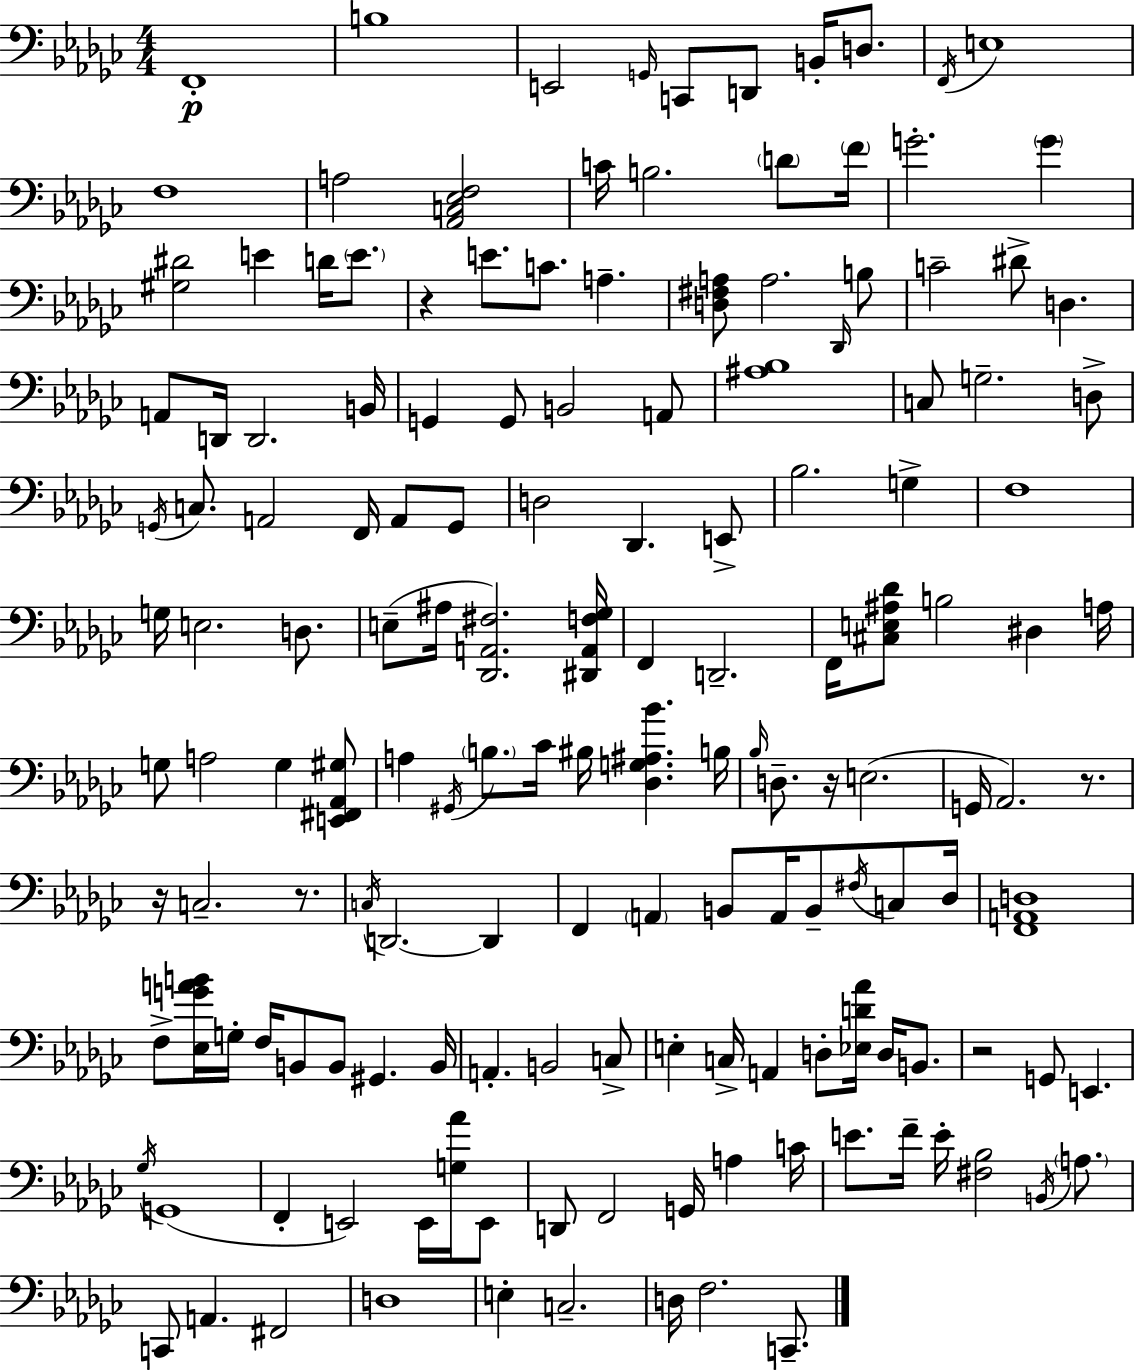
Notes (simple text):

F2/w B3/w E2/h {G2/s} C2/e D2/e B2/s D3/e. {F2/s} E3/w F3/w A3/h [Ab2,C3,Eb3,F3]/h C4/s B3/h. D4/e F4/s G4/h. G4/q [G#3,D#4]/h E4/q D4/s E4/e. R/q E4/e. C4/e. A3/q. [D3,F#3,A3]/e A3/h. {Db2/s} B3/e C4/h D#4/e D3/q. A2/e D2/s D2/h. B2/s G2/q G2/e B2/h A2/e [A#3,Bb3]/w C3/e G3/h. D3/e {G2/s} C3/e. A2/h F2/s A2/e G2/e D3/h Db2/q. E2/e Bb3/h. G3/q F3/w G3/s E3/h. D3/e. E3/e A#3/s [Db2,A2,F#3]/h. [D#2,A2,F3,Gb3]/s F2/q D2/h. F2/s [C#3,E3,A#3,Db4]/e B3/h D#3/q A3/s G3/e A3/h G3/q [E2,F#2,Ab2,G#3]/e A3/q {G#2/s} B3/e. Cb4/s B#3/s [Db3,G3,A#3,Bb4]/q. B3/s {Bb3/s} D3/e. R/s E3/h. G2/s Ab2/h. R/e. R/s C3/h. R/e. {C3/s} D2/h. D2/q F2/q A2/q B2/e A2/s B2/e {F#3/s} C3/e Db3/s [F2,A2,D3]/w F3/e [Eb3,G4,A4,B4]/s G3/s F3/s B2/e B2/e G#2/q. B2/s A2/q. B2/h C3/e E3/q C3/s A2/q D3/e [Eb3,D4,Ab4]/s D3/s B2/e. R/h G2/e E2/q. {Gb3/s} G2/w F2/q E2/h E2/s [G3,Ab4]/s E2/e D2/e F2/h G2/s A3/q C4/s E4/e. F4/s E4/s [F#3,Bb3]/h {B2/s} A3/e. C2/e A2/q. F#2/h D3/w E3/q C3/h. D3/s F3/h. C2/e.